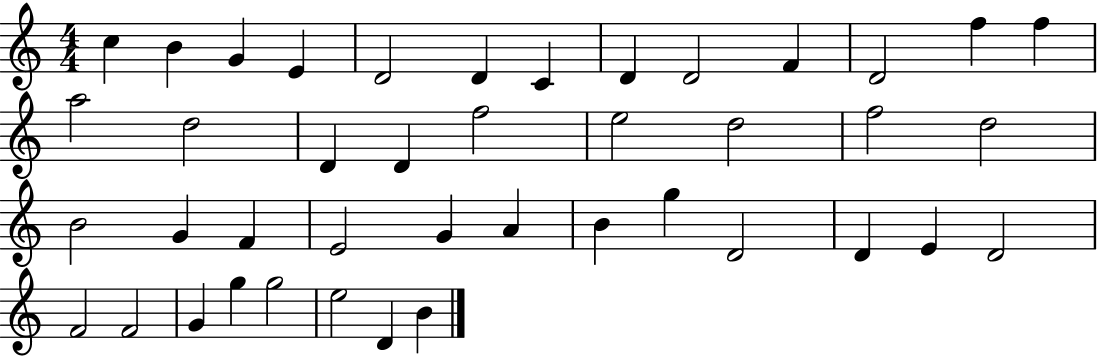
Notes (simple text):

C5/q B4/q G4/q E4/q D4/h D4/q C4/q D4/q D4/h F4/q D4/h F5/q F5/q A5/h D5/h D4/q D4/q F5/h E5/h D5/h F5/h D5/h B4/h G4/q F4/q E4/h G4/q A4/q B4/q G5/q D4/h D4/q E4/q D4/h F4/h F4/h G4/q G5/q G5/h E5/h D4/q B4/q